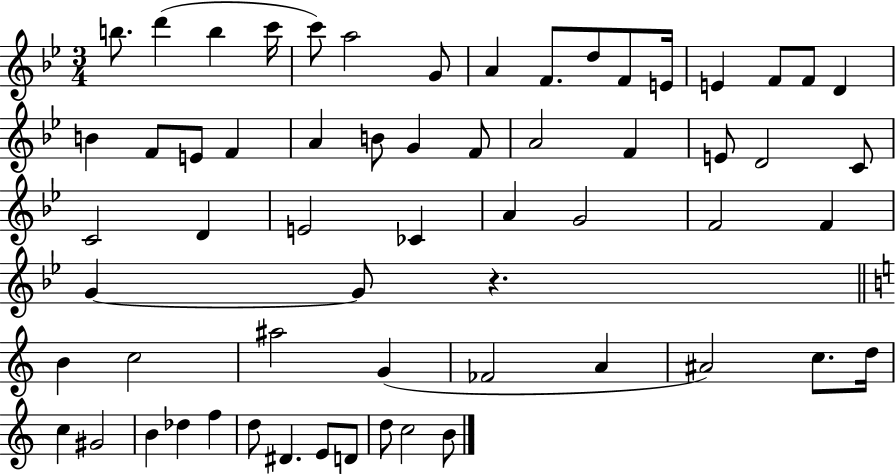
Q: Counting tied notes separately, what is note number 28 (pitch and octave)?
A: D4